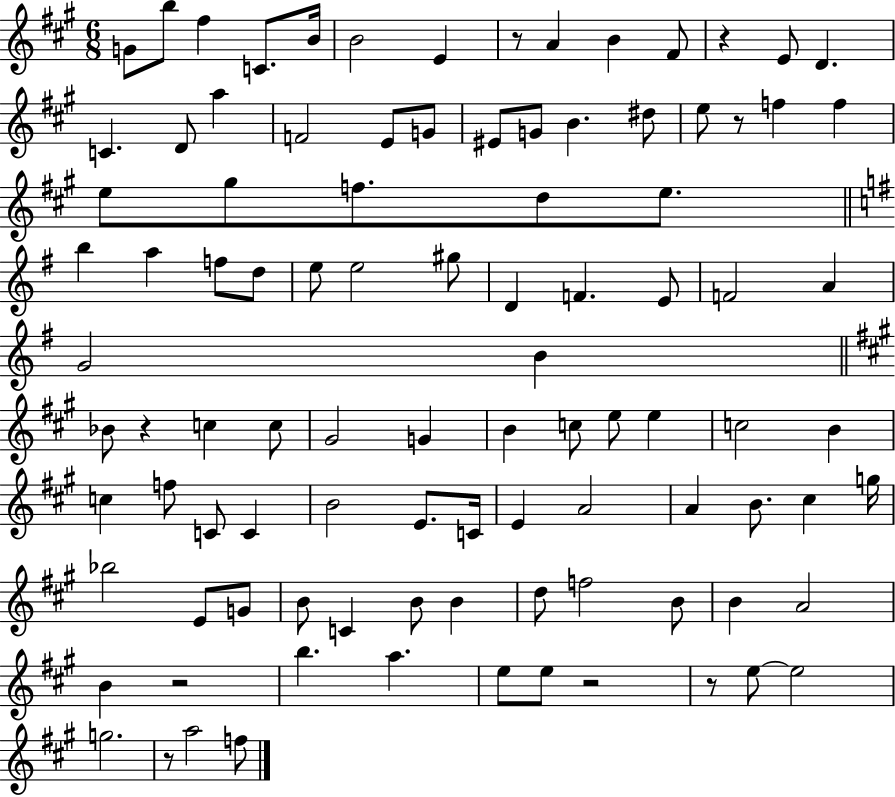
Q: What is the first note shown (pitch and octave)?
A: G4